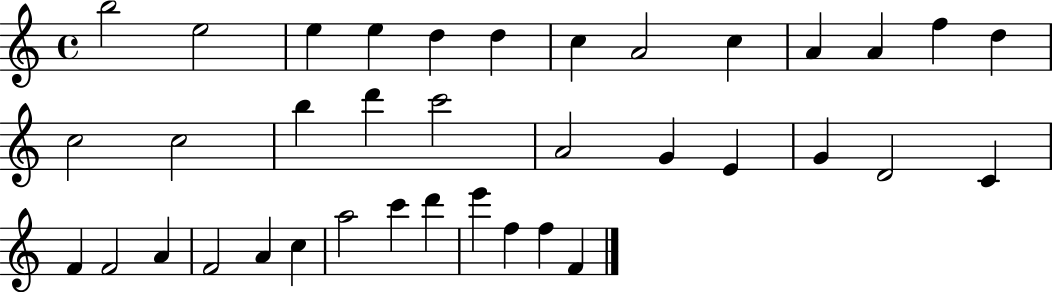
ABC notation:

X:1
T:
M:C
L:1/8
K:C
b4 e4 | e2 e2 d2 d2 | c2 A4 c2 | A2 A2 f2 d2 |
c4 c4 | b2 d'2 c'4 | A4 G2 E2 | G2 D4 C2 |
F2 F4 A2 | F4 A2 c2 | a4 c'2 d'2 | e'2 f2 f2 F2 |]